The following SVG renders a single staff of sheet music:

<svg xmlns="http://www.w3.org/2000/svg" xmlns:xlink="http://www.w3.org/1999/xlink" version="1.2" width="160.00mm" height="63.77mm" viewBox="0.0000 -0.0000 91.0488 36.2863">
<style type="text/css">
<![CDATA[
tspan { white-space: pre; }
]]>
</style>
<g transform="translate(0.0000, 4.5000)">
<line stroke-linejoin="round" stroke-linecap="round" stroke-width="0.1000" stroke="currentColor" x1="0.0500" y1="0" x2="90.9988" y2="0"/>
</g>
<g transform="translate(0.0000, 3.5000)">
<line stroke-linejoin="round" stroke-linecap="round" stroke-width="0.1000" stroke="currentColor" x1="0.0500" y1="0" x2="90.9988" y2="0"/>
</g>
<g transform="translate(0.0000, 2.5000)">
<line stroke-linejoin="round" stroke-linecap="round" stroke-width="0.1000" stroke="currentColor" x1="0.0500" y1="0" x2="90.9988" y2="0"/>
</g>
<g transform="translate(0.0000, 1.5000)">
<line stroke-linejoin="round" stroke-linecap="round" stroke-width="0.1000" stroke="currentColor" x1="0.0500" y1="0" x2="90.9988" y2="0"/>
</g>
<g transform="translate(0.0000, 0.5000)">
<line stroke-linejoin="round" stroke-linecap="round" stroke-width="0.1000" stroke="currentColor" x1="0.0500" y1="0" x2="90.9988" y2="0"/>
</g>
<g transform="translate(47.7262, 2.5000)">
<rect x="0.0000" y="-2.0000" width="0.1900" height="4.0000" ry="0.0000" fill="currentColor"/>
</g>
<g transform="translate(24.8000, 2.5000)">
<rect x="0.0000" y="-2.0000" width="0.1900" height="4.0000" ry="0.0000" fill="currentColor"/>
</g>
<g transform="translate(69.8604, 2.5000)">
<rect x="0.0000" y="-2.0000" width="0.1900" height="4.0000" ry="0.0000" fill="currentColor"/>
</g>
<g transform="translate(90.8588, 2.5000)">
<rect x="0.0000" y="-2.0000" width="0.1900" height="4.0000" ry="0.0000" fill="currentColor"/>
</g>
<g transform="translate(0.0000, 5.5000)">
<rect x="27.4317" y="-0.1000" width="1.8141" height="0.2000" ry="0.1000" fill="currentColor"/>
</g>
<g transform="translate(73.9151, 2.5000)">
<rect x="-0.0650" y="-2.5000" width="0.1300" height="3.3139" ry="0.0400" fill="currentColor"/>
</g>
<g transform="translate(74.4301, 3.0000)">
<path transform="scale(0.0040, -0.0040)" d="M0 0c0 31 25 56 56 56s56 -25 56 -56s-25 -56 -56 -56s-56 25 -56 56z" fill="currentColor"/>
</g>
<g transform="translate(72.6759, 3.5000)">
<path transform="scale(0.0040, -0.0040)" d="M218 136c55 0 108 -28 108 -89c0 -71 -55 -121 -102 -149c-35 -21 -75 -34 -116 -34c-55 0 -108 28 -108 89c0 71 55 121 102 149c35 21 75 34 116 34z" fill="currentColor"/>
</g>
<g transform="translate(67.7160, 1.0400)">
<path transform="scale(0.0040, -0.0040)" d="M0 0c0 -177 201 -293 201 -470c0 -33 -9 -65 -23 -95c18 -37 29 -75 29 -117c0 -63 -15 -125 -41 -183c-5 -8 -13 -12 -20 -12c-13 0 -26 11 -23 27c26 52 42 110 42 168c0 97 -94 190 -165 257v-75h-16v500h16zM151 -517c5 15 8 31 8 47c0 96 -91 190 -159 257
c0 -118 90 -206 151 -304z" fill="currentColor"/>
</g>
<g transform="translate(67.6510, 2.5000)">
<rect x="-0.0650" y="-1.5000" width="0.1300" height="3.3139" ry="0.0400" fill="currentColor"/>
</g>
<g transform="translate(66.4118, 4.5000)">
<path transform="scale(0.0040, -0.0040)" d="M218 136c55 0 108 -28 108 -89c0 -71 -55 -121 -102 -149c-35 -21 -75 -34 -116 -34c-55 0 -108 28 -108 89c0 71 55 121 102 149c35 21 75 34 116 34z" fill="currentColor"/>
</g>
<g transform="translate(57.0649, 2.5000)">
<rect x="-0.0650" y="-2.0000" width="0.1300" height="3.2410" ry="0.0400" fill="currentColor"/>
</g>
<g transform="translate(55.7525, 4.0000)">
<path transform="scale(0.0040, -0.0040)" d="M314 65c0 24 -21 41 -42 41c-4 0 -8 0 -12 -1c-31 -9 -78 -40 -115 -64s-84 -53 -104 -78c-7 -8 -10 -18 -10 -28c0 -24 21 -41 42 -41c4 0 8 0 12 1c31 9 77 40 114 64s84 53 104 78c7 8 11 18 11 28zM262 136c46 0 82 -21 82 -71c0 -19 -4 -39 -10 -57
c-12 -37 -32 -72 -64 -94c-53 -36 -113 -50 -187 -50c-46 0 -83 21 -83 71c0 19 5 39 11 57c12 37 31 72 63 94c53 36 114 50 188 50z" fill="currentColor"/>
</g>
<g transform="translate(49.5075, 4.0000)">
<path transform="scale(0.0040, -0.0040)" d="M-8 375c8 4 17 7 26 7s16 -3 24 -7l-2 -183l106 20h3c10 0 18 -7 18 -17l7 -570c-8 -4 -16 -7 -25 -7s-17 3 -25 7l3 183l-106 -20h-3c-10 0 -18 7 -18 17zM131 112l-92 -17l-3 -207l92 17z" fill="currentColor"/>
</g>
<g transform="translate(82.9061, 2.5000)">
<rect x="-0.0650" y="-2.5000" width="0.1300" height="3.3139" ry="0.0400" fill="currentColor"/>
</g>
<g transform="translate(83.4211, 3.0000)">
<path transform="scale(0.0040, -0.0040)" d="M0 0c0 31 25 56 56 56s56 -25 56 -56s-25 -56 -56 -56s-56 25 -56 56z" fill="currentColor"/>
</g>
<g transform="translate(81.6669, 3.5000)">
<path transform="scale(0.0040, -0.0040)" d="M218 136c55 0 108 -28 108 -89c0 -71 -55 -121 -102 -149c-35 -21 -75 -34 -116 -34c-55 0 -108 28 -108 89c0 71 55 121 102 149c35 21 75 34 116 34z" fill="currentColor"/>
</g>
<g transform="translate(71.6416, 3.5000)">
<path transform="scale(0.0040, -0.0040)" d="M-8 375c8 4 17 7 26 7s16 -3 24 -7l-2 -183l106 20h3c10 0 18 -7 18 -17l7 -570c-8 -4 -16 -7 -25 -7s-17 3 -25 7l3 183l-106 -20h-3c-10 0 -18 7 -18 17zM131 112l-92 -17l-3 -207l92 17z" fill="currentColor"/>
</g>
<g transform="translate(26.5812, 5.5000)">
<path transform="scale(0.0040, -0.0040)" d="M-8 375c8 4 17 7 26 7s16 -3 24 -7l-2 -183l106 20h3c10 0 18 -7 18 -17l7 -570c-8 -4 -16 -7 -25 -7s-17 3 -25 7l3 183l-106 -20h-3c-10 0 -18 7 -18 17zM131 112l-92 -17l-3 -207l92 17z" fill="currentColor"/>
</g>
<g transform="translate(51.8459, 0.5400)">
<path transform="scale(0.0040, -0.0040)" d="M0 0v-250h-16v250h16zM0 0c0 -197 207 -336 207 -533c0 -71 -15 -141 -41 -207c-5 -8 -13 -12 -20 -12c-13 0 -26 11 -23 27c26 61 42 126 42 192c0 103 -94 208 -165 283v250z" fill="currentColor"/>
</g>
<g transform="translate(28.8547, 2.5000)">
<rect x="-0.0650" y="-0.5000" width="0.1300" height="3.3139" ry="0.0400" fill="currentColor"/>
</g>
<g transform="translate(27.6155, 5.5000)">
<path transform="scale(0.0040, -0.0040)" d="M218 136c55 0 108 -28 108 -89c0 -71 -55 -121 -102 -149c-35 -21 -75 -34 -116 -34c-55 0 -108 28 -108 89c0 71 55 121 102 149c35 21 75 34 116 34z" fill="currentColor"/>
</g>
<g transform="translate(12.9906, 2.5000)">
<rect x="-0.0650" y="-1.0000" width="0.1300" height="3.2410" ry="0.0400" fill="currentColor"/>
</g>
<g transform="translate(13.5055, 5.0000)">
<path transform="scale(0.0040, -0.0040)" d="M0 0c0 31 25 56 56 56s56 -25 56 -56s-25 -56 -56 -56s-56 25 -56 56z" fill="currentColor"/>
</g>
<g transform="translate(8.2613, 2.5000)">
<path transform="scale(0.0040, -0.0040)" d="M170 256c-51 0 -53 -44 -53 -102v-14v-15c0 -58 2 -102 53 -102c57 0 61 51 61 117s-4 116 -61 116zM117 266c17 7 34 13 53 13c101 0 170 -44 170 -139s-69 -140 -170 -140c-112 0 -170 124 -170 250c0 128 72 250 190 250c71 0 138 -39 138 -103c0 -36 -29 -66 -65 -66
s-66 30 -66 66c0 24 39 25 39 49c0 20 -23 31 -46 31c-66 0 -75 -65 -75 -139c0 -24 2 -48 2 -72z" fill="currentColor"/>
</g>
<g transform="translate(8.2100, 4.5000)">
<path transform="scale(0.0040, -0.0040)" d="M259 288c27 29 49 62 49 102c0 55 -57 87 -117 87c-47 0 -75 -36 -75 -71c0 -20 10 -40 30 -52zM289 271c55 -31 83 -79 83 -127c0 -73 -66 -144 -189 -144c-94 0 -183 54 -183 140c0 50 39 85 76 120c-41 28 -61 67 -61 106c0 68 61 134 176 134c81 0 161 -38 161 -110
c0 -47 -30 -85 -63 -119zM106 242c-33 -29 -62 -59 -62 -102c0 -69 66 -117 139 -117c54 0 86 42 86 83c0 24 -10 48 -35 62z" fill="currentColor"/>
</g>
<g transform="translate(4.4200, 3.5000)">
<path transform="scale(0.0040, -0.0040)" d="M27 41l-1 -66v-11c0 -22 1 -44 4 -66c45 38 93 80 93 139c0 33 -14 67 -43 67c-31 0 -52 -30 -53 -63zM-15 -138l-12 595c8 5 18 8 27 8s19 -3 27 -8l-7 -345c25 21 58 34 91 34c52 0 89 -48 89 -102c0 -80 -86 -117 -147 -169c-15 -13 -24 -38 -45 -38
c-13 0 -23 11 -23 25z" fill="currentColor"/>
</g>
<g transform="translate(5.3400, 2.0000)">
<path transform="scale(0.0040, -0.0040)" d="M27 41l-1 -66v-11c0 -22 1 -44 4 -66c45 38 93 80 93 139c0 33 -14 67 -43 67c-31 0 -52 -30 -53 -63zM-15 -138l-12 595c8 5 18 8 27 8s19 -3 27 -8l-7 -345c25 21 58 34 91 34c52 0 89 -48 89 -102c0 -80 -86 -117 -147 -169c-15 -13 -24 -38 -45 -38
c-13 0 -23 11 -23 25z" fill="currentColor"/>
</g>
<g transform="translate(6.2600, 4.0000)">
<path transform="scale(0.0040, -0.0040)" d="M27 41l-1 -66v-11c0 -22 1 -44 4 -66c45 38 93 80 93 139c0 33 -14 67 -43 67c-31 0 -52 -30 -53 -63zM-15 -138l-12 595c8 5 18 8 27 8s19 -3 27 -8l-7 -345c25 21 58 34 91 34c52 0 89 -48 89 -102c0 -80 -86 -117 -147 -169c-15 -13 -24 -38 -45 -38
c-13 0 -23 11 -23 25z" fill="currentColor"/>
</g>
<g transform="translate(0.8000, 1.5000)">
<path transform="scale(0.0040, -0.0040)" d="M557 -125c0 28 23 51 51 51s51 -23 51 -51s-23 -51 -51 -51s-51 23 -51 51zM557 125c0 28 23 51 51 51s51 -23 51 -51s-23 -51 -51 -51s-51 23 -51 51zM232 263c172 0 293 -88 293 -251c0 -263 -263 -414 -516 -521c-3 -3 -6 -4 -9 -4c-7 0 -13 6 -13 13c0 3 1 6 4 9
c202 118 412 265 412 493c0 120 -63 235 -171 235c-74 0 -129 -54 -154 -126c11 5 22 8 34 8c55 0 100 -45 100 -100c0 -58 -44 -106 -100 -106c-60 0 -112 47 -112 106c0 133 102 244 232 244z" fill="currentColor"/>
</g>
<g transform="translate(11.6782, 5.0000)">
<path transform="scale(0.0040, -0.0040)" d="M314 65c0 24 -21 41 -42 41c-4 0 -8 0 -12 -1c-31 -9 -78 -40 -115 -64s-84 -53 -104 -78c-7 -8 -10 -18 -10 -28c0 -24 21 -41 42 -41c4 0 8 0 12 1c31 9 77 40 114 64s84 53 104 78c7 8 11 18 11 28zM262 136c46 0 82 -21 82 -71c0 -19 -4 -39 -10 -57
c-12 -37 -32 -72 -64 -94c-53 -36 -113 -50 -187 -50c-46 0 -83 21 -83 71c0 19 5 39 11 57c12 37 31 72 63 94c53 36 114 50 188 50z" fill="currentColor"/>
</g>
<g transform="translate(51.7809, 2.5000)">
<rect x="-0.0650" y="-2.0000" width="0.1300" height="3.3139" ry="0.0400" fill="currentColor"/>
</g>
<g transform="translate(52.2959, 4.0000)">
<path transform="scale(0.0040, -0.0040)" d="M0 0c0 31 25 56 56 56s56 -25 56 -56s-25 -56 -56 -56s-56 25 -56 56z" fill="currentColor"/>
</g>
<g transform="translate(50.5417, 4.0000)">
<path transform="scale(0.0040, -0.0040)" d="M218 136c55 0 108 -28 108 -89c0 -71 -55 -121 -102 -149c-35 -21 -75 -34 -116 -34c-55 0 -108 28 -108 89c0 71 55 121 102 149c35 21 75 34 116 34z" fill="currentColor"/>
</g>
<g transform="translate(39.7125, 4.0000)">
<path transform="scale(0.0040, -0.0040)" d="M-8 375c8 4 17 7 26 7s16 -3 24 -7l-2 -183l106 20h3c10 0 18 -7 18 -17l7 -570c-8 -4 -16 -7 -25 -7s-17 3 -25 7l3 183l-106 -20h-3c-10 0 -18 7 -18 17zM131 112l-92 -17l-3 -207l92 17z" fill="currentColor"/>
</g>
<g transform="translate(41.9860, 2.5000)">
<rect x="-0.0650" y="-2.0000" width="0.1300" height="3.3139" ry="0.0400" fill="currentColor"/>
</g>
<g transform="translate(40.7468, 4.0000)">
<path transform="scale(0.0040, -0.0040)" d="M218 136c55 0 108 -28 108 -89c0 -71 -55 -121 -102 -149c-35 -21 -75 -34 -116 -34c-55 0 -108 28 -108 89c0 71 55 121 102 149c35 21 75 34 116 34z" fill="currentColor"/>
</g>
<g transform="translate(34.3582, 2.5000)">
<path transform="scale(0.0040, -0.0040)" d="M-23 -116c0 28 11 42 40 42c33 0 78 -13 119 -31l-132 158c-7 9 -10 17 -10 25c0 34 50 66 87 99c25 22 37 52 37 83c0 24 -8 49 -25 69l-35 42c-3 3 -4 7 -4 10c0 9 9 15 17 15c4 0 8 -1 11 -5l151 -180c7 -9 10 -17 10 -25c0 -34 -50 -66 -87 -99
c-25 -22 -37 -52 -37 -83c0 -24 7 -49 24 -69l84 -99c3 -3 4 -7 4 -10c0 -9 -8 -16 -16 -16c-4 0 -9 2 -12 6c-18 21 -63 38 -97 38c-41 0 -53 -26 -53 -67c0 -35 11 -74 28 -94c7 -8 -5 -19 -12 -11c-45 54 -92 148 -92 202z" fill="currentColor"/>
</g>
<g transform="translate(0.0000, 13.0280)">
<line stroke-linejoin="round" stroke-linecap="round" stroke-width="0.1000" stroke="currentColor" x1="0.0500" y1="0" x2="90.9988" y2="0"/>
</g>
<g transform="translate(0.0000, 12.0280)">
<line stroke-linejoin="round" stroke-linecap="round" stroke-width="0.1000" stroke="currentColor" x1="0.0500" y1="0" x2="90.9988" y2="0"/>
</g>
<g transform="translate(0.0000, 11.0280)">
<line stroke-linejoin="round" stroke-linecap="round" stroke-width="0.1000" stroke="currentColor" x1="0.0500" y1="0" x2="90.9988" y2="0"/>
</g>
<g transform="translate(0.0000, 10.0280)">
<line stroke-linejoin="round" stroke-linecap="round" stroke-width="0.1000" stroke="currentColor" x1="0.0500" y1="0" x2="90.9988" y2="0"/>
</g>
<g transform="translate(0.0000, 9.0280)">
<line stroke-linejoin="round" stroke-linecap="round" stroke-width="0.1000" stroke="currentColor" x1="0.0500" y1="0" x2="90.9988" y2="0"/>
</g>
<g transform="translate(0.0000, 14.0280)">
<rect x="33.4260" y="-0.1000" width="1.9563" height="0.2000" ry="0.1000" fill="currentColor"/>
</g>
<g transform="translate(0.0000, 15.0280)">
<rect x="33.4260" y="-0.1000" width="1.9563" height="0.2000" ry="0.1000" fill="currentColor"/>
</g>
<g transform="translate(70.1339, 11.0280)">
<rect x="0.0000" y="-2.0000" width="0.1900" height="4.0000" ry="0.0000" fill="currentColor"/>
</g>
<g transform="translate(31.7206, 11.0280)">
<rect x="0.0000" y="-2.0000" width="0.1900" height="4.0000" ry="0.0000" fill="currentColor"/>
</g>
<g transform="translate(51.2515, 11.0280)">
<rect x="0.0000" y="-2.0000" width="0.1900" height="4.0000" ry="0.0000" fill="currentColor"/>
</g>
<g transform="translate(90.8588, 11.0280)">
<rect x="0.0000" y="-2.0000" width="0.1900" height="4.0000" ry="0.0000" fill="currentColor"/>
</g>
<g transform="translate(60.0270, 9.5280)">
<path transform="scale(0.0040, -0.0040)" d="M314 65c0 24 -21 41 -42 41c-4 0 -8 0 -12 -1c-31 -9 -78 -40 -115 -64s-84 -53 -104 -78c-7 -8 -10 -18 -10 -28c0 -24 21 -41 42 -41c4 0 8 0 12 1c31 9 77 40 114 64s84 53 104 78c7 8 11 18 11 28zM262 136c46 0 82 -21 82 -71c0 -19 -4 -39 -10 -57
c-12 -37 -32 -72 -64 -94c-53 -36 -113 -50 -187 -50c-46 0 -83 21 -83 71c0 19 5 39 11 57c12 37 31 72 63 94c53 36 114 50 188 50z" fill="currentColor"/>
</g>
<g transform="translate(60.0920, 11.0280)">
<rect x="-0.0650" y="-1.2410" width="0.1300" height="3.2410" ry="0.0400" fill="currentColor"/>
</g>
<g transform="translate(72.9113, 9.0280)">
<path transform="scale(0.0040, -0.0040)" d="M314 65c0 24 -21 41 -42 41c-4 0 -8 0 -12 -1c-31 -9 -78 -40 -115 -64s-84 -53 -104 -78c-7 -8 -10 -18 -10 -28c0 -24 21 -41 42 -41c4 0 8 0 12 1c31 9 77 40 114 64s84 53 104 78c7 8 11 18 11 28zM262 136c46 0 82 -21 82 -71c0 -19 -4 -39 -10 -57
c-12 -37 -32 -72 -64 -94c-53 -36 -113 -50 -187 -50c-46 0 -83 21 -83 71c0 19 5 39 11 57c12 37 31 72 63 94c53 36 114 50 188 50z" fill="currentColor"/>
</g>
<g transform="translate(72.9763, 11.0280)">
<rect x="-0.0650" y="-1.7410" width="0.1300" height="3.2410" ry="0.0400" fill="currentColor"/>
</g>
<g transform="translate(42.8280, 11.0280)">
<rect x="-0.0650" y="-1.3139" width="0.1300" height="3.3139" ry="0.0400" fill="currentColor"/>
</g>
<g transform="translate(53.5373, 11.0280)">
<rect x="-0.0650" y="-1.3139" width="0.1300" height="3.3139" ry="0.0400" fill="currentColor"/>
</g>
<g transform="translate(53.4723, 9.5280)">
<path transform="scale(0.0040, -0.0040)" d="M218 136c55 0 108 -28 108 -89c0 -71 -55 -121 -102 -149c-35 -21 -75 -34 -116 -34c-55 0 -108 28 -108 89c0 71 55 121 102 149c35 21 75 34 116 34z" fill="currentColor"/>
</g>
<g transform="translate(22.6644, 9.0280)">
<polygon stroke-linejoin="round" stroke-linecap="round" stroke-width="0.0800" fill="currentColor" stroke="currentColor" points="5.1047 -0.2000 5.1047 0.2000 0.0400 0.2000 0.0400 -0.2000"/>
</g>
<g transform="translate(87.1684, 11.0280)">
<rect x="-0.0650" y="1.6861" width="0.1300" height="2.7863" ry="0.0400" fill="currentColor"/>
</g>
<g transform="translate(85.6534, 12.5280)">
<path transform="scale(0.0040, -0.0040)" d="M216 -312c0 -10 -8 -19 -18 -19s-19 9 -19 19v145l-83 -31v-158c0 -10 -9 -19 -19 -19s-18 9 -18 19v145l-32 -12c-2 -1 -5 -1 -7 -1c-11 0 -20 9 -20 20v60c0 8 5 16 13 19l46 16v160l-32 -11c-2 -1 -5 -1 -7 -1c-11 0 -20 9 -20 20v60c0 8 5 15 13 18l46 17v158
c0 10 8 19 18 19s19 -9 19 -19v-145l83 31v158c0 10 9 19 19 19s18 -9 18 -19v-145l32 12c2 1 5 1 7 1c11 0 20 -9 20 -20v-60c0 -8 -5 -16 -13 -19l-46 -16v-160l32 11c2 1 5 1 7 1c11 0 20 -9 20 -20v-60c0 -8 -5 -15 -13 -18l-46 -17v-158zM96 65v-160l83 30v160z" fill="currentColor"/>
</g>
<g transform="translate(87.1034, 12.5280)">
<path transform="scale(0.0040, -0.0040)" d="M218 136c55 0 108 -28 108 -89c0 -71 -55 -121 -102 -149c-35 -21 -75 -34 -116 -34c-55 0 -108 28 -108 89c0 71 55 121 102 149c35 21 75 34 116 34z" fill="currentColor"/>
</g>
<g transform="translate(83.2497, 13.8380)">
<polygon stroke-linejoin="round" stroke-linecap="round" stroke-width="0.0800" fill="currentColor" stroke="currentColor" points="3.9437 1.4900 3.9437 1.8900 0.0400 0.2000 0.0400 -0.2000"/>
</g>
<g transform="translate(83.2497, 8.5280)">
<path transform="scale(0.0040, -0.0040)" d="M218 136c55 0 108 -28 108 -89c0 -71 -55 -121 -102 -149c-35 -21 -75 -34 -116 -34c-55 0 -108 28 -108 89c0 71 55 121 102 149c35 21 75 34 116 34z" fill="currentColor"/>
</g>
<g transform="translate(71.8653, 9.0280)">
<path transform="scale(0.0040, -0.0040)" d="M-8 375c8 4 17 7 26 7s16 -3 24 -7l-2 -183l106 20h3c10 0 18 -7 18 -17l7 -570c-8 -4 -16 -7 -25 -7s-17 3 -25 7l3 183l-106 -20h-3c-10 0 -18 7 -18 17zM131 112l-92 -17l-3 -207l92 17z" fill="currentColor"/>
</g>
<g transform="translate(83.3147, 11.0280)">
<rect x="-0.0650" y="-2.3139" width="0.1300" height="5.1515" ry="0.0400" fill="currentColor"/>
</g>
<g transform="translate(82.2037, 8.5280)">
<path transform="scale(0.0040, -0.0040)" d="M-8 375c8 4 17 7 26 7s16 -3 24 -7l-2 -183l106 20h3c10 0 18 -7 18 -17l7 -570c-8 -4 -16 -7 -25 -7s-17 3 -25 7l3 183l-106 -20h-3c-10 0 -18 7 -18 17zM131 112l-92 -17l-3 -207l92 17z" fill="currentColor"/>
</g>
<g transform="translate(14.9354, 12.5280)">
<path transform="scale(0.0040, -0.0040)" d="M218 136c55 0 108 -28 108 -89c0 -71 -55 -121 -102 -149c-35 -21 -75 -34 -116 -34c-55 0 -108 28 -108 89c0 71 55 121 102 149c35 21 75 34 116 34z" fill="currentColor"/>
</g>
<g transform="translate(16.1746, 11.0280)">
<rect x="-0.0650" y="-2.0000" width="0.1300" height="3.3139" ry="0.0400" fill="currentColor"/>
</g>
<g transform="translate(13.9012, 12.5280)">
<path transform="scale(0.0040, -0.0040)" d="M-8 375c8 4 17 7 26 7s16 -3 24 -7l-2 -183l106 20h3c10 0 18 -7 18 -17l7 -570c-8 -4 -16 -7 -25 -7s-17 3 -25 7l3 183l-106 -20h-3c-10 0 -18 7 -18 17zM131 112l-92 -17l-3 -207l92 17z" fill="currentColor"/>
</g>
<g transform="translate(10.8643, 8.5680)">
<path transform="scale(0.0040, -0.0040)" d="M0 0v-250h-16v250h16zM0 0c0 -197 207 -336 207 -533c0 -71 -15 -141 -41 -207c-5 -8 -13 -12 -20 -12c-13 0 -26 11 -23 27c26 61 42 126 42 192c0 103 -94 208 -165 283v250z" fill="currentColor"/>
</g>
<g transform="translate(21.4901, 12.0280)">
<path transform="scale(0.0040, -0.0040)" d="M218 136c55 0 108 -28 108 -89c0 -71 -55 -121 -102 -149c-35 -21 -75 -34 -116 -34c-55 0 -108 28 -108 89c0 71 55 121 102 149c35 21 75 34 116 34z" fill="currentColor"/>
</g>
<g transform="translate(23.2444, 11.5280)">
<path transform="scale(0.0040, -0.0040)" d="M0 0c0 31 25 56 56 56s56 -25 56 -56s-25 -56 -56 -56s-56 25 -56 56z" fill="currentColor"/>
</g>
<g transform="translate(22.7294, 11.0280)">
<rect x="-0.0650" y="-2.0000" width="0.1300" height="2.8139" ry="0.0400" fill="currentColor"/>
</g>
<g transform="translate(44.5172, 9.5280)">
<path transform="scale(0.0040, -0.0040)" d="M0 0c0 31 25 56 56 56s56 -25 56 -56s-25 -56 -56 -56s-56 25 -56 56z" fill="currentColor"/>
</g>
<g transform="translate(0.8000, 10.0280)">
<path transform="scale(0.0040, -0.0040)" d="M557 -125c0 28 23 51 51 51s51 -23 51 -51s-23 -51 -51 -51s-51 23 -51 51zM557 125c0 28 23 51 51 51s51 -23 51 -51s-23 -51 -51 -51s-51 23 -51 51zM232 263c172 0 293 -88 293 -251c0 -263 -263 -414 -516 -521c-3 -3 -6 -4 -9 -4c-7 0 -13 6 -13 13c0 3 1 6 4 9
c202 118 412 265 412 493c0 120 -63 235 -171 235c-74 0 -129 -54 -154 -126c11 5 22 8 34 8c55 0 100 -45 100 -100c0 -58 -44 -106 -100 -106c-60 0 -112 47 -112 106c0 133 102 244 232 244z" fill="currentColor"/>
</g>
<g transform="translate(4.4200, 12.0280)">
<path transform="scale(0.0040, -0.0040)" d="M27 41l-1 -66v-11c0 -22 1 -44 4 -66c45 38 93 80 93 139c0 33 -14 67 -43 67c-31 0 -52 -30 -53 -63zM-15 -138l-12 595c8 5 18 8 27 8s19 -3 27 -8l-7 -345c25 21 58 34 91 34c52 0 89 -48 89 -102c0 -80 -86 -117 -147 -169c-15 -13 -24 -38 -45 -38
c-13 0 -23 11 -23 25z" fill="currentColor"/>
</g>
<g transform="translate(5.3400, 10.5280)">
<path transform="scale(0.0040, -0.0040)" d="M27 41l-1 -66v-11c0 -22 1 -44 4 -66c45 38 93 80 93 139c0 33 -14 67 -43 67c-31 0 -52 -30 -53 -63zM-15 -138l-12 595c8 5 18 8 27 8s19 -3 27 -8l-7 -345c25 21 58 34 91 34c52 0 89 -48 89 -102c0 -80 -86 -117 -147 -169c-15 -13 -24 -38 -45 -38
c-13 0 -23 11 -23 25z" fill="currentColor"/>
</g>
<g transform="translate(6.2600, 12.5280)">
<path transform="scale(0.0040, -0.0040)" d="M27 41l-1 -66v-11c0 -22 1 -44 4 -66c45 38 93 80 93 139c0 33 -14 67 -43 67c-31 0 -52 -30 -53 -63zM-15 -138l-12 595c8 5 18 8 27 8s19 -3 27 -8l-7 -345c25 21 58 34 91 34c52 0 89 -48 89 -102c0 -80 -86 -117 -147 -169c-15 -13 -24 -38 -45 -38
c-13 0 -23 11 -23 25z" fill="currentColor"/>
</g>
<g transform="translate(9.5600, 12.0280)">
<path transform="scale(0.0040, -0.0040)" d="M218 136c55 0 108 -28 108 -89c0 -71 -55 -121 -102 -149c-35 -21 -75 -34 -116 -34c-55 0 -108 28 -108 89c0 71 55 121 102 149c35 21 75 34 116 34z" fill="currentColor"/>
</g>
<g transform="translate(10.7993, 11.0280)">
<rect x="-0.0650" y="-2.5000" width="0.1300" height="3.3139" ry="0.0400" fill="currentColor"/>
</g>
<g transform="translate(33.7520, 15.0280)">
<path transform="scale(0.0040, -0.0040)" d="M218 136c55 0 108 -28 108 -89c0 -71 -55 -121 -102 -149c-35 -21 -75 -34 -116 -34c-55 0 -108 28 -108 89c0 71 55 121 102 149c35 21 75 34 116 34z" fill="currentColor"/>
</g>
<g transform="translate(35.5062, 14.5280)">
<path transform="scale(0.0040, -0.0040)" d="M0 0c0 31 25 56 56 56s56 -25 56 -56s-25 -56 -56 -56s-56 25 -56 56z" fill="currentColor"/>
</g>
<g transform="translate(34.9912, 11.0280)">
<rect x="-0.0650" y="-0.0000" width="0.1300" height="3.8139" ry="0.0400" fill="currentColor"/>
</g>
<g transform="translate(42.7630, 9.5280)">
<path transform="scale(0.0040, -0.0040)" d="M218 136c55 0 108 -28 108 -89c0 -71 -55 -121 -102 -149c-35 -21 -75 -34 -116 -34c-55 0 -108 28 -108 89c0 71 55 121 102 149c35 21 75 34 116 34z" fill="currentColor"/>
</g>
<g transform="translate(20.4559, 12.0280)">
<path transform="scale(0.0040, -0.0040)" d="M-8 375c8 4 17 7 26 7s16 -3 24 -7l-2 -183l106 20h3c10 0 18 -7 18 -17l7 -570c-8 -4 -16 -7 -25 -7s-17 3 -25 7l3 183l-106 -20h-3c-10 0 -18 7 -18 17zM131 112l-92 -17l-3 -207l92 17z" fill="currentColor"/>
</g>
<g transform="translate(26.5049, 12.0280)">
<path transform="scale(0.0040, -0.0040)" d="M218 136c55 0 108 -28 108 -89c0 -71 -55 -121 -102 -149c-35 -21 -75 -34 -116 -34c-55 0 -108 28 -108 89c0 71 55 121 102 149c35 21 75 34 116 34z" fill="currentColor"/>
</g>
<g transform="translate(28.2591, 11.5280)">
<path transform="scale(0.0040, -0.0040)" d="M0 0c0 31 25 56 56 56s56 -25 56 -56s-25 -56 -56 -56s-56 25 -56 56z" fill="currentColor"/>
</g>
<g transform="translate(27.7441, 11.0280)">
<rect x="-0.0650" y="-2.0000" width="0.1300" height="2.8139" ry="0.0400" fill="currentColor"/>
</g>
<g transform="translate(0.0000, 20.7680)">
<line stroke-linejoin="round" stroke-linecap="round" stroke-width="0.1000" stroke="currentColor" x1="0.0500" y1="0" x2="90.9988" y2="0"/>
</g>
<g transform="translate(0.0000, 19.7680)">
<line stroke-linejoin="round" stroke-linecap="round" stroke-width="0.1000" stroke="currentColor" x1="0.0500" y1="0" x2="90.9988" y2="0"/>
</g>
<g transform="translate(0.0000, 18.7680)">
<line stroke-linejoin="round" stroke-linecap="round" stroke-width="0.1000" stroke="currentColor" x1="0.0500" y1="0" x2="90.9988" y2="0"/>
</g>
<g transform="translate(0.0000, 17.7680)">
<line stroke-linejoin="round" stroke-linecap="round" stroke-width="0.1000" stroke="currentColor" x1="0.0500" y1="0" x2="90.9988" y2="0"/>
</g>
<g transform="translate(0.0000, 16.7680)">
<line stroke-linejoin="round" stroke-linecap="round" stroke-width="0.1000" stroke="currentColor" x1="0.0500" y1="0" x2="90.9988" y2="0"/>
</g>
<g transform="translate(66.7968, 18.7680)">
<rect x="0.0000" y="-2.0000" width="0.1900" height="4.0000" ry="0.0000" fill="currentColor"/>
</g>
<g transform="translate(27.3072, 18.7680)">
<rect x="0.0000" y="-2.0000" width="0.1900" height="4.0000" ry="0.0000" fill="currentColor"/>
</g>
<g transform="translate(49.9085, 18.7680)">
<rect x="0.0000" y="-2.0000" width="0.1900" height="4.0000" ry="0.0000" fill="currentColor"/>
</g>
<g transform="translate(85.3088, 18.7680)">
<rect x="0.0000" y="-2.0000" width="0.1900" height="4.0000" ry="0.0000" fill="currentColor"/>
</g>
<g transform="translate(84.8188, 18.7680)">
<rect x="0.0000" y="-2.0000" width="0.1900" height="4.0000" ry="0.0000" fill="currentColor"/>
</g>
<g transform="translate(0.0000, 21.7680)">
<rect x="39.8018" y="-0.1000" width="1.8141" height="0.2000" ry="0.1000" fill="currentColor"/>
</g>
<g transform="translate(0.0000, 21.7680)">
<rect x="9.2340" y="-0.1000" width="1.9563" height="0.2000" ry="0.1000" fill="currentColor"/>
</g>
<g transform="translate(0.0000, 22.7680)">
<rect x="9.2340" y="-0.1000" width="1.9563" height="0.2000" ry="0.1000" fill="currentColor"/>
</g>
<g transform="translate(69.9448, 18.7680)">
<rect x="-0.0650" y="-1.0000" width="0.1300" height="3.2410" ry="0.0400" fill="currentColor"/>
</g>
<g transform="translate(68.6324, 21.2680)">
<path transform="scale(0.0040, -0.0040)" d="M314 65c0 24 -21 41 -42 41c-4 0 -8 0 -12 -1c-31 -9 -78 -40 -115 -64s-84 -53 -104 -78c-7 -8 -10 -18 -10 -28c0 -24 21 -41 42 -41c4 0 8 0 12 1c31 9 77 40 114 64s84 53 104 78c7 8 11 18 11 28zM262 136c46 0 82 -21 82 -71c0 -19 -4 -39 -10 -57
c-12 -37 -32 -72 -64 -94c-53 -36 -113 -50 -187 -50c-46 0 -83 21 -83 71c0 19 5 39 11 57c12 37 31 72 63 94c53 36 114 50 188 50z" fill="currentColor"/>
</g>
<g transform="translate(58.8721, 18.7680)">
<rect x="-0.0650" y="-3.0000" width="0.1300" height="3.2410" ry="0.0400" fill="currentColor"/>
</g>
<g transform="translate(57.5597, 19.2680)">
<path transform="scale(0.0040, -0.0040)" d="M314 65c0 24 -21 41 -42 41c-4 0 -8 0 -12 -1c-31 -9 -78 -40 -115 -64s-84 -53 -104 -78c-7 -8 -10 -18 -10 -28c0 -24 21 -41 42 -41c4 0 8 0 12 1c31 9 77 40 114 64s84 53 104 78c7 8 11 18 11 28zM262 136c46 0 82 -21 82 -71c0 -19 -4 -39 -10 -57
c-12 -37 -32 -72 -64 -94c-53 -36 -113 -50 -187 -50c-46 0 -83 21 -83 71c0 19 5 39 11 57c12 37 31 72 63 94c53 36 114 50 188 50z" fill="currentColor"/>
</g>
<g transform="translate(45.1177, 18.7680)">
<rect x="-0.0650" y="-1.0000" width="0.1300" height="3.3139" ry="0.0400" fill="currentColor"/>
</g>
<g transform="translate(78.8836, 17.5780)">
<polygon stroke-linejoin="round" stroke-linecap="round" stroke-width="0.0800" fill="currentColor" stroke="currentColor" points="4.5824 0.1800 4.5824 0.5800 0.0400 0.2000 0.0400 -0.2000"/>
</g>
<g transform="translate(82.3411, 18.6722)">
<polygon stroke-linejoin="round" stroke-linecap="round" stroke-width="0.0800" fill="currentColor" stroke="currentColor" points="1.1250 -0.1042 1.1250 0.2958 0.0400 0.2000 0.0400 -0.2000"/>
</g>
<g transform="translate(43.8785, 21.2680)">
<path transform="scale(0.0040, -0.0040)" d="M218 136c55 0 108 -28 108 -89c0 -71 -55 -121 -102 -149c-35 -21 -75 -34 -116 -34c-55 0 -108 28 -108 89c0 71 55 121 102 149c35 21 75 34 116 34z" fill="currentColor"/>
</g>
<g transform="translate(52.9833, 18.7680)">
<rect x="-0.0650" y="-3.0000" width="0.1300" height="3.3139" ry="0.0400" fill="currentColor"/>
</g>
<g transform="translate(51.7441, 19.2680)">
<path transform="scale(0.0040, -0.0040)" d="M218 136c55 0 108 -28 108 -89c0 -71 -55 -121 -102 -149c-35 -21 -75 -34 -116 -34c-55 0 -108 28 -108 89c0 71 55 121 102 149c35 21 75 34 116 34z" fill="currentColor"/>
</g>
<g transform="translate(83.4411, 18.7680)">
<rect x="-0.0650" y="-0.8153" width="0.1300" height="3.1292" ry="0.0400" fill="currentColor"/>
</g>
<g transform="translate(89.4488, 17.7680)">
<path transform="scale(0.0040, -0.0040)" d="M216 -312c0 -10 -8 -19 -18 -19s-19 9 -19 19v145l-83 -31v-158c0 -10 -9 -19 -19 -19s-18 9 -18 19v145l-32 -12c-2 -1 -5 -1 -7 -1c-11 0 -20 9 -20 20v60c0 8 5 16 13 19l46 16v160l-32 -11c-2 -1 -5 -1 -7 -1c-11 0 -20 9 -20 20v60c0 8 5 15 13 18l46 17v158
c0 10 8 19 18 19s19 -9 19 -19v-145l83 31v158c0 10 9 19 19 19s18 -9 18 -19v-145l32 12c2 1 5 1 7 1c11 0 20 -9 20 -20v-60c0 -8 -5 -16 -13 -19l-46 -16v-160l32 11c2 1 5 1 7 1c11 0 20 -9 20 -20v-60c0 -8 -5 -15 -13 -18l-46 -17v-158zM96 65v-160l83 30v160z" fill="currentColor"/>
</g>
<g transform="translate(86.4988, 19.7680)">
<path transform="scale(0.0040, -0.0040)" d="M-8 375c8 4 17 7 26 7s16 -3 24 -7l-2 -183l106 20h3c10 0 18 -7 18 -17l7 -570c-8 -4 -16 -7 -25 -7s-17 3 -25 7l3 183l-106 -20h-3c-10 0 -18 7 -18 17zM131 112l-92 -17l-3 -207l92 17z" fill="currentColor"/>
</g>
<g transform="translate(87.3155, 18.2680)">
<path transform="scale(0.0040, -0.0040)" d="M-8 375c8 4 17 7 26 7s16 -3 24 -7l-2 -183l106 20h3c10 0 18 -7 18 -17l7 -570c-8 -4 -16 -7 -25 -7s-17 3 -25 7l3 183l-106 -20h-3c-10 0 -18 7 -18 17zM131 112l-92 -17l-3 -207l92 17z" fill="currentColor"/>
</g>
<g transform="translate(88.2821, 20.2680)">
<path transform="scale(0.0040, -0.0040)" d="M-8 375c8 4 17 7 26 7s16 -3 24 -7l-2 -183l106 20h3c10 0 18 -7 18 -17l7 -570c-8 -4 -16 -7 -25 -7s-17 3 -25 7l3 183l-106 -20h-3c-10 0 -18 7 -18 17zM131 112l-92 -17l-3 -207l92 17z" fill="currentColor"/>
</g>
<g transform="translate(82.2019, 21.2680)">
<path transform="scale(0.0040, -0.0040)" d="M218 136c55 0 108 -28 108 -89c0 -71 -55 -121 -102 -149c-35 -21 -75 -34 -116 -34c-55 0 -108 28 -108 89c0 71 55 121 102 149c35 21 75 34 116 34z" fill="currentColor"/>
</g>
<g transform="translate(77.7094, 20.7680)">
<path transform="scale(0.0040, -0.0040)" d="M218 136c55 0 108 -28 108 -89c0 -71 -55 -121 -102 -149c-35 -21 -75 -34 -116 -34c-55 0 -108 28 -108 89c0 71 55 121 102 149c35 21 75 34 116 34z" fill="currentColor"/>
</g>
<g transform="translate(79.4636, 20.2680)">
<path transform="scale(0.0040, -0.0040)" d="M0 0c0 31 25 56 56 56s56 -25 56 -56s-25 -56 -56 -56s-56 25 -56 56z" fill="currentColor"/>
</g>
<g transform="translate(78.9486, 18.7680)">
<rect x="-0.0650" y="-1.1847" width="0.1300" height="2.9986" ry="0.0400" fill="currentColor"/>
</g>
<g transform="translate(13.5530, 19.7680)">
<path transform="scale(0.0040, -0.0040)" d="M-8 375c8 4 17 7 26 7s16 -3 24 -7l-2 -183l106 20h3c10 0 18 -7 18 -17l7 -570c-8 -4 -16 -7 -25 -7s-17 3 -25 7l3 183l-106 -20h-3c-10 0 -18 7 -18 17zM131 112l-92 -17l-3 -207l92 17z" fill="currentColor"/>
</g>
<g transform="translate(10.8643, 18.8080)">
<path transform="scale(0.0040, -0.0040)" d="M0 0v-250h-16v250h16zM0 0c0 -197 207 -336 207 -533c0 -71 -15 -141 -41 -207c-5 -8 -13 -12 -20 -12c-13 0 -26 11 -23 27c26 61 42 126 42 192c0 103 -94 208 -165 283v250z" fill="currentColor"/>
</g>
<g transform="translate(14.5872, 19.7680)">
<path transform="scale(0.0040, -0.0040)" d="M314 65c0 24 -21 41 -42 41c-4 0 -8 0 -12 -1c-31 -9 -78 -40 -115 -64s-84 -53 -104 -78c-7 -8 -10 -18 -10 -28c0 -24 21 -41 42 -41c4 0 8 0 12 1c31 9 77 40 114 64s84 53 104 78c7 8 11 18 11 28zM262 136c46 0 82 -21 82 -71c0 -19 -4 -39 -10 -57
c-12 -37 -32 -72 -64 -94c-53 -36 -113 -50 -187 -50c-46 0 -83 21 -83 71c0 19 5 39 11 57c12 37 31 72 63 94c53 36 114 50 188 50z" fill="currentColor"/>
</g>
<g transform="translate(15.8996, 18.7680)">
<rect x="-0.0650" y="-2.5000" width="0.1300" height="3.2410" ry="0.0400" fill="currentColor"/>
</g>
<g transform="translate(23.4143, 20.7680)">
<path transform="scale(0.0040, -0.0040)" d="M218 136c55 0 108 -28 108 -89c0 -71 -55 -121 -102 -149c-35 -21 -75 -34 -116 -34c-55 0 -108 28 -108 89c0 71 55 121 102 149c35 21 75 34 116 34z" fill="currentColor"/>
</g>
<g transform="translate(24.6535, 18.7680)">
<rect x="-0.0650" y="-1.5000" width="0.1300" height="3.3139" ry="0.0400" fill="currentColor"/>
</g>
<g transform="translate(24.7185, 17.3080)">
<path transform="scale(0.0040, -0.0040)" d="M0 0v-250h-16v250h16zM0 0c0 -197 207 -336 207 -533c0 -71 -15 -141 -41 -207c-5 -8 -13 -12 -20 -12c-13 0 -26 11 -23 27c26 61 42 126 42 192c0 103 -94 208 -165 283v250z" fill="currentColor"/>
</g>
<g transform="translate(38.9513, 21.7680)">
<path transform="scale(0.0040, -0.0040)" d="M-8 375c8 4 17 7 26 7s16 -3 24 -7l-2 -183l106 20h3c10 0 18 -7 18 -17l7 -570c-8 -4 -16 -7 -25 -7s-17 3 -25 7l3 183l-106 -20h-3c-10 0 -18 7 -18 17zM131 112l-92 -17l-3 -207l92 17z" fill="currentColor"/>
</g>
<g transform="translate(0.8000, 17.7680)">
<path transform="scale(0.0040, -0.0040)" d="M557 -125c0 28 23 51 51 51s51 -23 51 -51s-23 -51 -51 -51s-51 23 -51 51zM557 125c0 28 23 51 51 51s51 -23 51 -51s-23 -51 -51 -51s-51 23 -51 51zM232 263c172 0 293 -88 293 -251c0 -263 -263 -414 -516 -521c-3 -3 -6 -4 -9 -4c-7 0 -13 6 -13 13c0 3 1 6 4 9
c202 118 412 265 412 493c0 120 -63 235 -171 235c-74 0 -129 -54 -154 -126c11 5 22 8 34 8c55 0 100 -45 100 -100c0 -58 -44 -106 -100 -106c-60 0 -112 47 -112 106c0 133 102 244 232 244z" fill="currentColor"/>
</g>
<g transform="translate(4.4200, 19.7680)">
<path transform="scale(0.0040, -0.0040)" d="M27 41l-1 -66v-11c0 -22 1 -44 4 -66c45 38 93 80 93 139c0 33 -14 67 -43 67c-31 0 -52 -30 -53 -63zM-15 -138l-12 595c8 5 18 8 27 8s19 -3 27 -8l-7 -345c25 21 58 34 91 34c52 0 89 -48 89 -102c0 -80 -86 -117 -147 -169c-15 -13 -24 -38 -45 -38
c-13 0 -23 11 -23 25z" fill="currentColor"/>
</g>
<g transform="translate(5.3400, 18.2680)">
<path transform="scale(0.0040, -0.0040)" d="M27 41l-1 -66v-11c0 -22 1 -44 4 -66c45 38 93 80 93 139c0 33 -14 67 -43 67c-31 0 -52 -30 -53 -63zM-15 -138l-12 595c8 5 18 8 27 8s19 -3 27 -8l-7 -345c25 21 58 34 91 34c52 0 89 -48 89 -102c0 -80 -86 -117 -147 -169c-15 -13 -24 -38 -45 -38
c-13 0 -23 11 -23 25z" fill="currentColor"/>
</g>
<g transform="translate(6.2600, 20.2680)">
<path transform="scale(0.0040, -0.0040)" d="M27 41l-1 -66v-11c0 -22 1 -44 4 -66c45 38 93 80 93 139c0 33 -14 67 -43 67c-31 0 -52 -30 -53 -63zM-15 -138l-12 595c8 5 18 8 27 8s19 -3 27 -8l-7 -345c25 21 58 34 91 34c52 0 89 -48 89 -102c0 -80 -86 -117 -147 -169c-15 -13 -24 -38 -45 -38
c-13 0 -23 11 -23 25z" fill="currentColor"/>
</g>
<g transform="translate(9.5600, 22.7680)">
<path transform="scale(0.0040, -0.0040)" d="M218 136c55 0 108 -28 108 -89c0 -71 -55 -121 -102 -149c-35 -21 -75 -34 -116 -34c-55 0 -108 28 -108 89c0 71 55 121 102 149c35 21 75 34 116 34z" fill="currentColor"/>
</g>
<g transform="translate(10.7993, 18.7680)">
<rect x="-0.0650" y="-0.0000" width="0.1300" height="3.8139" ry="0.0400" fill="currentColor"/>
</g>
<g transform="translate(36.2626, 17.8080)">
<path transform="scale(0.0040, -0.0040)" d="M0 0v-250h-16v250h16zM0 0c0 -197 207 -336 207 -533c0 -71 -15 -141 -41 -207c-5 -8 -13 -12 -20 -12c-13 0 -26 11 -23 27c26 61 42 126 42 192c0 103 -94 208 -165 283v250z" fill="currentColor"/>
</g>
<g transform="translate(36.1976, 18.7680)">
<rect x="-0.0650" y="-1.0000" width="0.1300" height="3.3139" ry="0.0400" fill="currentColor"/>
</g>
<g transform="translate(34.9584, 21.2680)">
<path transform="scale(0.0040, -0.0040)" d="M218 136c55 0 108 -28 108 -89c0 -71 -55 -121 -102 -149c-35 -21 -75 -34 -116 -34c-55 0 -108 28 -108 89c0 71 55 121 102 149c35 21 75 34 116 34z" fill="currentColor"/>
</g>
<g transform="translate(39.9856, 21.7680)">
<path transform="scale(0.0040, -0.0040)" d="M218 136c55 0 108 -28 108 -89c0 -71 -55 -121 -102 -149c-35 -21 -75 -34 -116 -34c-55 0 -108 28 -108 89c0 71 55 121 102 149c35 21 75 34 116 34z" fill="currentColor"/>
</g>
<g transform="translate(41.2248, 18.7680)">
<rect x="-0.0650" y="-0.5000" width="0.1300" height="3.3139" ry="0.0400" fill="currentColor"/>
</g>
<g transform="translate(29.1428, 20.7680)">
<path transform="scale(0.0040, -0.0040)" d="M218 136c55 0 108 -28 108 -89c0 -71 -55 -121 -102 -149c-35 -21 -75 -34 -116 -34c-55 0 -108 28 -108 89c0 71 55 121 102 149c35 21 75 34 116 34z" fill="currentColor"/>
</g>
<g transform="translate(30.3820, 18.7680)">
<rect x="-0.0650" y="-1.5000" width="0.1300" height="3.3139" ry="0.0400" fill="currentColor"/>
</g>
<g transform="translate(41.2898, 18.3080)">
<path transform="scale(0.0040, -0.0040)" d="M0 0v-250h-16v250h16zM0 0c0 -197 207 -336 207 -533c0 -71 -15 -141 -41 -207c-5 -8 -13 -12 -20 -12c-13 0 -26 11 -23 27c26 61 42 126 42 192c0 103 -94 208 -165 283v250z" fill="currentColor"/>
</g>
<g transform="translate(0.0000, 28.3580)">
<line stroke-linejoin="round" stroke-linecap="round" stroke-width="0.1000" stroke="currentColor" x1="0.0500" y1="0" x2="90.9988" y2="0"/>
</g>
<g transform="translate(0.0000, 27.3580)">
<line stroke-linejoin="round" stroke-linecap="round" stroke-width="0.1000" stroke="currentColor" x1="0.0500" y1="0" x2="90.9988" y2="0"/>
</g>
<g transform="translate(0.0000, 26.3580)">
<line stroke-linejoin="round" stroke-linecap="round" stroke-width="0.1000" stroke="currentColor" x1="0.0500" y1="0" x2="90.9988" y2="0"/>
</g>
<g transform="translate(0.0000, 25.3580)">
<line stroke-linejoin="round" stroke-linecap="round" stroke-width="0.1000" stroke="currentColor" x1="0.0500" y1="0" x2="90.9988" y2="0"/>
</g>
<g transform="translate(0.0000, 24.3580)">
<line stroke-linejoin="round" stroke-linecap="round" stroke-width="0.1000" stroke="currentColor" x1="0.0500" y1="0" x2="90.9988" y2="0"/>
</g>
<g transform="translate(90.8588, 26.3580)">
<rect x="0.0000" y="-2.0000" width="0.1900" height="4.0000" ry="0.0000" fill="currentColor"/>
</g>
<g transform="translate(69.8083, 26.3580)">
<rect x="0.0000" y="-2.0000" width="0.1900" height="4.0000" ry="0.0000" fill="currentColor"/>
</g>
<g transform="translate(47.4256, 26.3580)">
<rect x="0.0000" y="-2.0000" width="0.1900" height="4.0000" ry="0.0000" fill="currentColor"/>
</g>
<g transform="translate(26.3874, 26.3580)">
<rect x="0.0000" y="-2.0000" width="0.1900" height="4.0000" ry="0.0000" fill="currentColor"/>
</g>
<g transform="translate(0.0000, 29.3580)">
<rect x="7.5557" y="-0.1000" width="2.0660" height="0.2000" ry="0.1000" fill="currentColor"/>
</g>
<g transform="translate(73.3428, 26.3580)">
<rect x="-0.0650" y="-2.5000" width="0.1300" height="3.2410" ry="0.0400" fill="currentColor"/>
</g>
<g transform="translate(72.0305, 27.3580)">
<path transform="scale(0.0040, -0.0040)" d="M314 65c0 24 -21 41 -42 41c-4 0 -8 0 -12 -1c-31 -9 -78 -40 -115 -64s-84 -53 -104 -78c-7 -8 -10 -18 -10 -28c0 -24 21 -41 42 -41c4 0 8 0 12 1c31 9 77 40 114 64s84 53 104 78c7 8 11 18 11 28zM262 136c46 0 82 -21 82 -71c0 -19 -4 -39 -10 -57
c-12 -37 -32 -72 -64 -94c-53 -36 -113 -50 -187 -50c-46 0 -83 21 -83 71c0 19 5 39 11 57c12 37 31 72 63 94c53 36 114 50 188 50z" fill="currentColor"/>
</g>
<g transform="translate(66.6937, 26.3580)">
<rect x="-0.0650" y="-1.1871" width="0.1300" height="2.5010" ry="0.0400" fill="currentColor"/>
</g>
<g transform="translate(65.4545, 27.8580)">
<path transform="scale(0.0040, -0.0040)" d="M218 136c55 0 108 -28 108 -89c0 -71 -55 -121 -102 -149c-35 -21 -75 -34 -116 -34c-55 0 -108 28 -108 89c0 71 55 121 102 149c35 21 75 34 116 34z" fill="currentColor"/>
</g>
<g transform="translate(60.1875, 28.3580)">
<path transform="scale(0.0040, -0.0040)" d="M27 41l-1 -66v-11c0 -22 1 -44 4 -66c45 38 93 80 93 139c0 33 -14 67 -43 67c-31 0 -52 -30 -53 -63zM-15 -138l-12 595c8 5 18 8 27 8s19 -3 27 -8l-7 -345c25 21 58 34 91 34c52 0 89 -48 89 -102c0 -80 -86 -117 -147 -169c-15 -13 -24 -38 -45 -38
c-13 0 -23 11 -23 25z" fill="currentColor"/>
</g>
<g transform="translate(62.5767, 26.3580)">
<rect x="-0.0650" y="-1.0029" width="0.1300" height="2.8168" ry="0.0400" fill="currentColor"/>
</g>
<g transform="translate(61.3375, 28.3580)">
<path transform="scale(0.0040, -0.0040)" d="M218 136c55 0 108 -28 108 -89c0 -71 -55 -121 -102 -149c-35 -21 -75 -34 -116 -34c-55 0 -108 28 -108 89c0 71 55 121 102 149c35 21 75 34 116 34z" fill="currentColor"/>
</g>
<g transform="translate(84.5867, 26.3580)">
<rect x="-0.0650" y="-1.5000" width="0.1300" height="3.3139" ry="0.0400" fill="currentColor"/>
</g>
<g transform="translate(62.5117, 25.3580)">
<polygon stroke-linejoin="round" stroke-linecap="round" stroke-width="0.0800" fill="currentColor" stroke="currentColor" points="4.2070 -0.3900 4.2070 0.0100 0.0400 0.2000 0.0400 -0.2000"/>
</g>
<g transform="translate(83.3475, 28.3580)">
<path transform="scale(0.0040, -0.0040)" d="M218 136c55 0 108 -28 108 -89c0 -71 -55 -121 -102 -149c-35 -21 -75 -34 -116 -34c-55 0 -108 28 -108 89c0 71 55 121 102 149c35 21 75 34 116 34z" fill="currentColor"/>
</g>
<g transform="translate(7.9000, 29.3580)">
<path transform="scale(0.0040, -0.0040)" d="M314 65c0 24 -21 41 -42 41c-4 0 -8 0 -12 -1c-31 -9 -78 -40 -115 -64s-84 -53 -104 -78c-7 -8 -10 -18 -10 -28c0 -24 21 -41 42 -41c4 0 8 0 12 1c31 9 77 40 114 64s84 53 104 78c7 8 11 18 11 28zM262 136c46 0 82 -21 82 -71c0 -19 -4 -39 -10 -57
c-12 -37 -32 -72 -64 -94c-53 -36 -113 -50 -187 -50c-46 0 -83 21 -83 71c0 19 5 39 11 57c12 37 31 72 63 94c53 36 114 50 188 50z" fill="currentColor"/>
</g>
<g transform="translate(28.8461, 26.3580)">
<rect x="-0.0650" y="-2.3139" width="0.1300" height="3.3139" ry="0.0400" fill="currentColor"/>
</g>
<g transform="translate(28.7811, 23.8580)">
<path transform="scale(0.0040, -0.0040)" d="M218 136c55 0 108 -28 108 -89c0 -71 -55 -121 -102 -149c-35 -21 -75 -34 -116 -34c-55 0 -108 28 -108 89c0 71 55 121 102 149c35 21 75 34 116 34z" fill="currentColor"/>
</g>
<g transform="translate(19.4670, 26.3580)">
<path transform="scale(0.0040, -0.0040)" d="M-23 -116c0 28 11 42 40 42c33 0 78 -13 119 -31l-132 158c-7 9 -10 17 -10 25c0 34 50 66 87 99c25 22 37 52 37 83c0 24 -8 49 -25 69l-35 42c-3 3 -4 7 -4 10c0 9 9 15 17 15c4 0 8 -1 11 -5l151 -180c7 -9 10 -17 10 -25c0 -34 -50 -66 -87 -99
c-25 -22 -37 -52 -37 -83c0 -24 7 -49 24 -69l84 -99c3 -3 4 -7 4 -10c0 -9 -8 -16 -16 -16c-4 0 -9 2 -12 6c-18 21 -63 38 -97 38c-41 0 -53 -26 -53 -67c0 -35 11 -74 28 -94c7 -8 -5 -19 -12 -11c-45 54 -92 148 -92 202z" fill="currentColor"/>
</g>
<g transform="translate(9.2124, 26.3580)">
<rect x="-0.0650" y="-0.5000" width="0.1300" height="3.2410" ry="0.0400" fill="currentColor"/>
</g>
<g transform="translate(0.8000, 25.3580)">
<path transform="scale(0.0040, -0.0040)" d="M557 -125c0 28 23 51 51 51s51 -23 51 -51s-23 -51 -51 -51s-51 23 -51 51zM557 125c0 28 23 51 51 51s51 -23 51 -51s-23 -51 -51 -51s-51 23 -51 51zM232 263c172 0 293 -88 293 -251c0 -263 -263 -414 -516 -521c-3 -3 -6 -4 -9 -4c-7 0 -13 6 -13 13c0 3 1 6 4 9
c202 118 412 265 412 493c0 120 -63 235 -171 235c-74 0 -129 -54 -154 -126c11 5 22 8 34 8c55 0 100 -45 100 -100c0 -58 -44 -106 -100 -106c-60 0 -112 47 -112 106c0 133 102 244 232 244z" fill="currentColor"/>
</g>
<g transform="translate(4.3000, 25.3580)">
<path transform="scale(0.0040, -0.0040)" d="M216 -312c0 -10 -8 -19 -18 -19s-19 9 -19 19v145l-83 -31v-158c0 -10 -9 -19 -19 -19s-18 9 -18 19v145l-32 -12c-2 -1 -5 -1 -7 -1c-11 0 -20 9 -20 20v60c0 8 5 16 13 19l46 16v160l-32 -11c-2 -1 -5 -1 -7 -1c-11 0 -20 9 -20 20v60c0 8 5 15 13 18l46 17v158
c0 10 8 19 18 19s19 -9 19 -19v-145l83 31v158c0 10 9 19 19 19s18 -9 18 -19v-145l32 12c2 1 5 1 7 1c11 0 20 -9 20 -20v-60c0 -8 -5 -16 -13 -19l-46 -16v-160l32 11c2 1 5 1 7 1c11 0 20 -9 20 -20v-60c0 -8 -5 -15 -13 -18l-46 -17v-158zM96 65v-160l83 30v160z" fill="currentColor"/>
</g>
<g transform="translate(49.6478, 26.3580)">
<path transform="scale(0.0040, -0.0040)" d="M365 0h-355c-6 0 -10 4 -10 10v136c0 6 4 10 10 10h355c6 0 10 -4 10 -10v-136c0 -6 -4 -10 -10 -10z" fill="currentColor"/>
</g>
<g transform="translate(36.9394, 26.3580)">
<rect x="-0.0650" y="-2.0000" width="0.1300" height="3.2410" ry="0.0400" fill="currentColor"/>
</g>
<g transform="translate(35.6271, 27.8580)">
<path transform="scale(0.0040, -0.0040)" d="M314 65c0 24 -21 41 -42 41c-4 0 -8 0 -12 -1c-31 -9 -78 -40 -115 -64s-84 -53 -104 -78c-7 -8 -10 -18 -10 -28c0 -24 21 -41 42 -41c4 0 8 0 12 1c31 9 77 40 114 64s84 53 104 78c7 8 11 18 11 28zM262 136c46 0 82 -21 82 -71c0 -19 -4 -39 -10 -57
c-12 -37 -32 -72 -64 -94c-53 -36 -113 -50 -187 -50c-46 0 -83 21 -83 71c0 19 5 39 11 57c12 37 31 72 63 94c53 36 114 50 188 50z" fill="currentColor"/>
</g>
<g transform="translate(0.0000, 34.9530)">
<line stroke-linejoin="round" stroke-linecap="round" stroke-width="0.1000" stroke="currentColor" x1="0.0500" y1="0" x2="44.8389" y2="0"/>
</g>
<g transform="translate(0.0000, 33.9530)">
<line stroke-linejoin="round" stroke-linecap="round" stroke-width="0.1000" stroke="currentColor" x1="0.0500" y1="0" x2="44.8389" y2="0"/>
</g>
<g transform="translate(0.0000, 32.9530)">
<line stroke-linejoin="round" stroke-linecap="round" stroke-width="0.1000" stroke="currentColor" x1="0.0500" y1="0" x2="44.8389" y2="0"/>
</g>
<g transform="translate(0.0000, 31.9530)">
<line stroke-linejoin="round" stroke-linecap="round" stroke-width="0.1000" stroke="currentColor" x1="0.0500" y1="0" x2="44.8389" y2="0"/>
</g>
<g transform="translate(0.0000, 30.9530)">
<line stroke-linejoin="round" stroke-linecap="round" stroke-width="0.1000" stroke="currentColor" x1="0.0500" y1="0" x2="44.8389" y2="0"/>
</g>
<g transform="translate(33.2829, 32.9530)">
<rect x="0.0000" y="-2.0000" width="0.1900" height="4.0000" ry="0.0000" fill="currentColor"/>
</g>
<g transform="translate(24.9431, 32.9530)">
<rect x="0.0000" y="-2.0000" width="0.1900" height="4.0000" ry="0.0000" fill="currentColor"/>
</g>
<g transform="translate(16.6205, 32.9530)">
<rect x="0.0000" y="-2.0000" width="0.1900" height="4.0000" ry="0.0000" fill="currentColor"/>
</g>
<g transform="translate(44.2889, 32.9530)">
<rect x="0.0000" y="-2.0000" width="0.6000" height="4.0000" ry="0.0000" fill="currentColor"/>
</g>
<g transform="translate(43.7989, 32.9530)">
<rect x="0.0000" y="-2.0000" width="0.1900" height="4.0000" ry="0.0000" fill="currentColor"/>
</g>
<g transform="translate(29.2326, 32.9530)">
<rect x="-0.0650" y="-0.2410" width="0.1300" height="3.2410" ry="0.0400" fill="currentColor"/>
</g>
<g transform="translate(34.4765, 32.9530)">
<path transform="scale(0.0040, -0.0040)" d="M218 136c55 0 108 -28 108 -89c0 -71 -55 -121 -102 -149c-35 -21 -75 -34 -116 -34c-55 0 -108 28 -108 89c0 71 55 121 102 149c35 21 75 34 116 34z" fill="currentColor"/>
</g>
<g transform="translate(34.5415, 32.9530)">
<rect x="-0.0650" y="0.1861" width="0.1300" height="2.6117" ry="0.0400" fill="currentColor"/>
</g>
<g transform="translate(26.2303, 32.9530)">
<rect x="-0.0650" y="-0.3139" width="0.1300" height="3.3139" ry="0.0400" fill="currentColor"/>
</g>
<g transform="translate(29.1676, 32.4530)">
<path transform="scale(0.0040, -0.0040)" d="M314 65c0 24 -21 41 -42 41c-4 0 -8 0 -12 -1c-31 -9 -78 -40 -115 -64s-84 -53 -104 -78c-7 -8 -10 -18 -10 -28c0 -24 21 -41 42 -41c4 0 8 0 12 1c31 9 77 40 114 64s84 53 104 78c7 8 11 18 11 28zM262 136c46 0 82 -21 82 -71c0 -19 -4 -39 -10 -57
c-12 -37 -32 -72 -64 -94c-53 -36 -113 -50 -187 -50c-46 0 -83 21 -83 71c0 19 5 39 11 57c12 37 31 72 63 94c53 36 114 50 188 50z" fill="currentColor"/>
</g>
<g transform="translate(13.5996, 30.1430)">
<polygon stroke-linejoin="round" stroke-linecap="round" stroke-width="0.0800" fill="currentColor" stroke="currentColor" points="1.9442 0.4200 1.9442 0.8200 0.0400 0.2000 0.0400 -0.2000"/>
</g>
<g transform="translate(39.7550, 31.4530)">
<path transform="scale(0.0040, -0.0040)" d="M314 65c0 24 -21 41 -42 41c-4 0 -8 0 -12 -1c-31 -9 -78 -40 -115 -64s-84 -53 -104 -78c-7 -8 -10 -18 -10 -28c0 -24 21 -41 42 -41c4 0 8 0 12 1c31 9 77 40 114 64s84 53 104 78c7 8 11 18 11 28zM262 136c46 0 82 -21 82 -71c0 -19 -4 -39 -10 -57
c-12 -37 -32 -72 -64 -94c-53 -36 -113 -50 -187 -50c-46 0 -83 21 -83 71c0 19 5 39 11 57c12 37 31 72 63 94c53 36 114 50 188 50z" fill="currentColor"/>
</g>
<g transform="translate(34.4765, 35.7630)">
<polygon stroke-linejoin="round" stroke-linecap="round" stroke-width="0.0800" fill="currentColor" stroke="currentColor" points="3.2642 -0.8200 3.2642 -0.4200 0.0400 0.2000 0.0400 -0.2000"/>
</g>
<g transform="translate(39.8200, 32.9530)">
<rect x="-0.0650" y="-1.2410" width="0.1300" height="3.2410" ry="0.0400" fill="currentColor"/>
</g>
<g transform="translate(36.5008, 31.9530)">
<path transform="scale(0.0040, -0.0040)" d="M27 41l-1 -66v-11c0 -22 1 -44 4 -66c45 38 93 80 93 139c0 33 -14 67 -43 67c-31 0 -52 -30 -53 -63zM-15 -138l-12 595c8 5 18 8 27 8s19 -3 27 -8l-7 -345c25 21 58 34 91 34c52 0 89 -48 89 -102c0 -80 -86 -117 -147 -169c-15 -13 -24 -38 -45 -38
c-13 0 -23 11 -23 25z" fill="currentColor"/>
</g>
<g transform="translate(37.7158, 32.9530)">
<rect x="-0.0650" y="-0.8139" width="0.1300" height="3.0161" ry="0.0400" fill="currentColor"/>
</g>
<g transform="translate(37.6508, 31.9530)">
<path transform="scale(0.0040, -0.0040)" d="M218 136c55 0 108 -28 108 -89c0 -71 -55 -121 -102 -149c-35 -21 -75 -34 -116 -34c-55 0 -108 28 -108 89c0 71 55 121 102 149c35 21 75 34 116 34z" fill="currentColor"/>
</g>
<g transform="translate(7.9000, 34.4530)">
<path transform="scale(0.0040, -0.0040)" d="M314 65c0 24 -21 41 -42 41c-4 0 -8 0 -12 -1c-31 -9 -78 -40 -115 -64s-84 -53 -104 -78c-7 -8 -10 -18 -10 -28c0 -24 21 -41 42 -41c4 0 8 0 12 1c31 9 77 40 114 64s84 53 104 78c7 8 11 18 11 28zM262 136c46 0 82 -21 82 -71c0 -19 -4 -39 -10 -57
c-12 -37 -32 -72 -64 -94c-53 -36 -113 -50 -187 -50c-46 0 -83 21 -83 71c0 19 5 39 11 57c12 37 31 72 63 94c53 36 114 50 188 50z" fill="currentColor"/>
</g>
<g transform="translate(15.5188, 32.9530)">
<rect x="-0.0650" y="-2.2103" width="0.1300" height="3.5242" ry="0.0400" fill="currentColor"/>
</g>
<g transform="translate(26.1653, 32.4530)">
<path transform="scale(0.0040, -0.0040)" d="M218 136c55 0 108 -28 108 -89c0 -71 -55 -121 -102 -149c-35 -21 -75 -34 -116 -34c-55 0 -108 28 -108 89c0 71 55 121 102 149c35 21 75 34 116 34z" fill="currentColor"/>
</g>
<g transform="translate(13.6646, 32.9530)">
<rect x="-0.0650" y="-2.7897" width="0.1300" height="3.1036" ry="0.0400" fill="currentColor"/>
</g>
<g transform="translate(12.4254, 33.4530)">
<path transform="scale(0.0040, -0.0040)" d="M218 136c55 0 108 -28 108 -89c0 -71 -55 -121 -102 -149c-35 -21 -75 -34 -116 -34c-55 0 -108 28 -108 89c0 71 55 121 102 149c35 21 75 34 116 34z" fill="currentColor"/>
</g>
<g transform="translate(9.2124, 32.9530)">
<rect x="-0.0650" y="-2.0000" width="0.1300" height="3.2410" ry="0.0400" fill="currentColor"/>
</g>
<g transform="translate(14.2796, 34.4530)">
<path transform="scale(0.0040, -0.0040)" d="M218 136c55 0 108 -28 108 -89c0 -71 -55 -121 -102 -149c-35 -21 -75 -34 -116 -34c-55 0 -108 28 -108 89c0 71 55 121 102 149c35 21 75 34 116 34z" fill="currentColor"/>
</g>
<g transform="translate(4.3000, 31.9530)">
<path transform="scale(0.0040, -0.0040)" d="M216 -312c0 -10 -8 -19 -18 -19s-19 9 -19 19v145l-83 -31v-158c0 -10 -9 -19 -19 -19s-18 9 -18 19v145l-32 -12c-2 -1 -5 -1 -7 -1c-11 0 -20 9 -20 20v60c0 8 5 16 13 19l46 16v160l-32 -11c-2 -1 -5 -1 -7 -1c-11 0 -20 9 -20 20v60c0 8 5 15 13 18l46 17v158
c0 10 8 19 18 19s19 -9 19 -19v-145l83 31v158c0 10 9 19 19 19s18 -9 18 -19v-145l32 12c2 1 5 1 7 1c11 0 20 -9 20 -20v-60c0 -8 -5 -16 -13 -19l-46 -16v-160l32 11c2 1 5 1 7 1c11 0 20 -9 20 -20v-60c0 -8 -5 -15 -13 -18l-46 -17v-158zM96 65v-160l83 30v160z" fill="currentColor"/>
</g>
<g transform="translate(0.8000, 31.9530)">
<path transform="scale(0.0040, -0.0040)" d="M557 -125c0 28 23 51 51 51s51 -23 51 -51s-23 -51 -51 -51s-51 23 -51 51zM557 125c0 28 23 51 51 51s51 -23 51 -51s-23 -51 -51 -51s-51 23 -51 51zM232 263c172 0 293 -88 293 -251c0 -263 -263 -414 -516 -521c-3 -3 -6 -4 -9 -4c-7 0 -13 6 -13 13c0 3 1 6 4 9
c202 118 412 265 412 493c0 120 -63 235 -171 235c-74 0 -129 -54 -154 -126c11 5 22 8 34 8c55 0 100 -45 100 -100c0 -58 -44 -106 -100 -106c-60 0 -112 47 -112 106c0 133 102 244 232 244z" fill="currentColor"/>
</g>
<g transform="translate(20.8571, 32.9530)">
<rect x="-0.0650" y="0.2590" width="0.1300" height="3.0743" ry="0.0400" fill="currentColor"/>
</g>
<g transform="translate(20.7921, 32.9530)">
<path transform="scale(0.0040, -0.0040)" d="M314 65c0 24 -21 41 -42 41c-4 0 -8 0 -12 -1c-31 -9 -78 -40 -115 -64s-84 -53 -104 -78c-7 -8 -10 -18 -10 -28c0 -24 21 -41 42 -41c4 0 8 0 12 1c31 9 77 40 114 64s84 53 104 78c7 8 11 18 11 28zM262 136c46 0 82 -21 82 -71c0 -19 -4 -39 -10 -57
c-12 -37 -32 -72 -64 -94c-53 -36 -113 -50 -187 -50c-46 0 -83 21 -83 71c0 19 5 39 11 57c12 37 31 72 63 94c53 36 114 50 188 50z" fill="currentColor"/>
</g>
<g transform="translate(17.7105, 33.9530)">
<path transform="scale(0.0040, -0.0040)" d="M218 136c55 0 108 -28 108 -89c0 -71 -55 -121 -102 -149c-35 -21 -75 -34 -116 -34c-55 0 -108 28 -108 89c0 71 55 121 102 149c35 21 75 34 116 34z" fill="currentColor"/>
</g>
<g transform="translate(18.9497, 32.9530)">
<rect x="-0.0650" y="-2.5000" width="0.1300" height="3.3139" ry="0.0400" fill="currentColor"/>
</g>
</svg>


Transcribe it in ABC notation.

X:1
T:
M:6/8
L:1/8
K:Eb clef=bass
F,,6 | =E,,2 z2 =A,,2 | =A,,3/2 =A,,4 G,,/2 | =B,,3 =B,,3 |
B,, =A,,2 =B,,3/2 =B,,3/2 | C,,3 G,3 | G,2 G,4 | =A,4 =B, ^A,, |
C,, =B,,4 G,, | G,,2 F,, =E,, F,,2 | C,2 C,4 | F,,4 G,,3/2 F,,/2 ||
K:G clef=bass
E,,4 z2 | B,2 A,,4 | z4 _G,, A,, | B,,4 G,,2 |
A,,4 C, A,, | B,,2 D,4 | E,2 E,4 | D, _F, G,4 |]